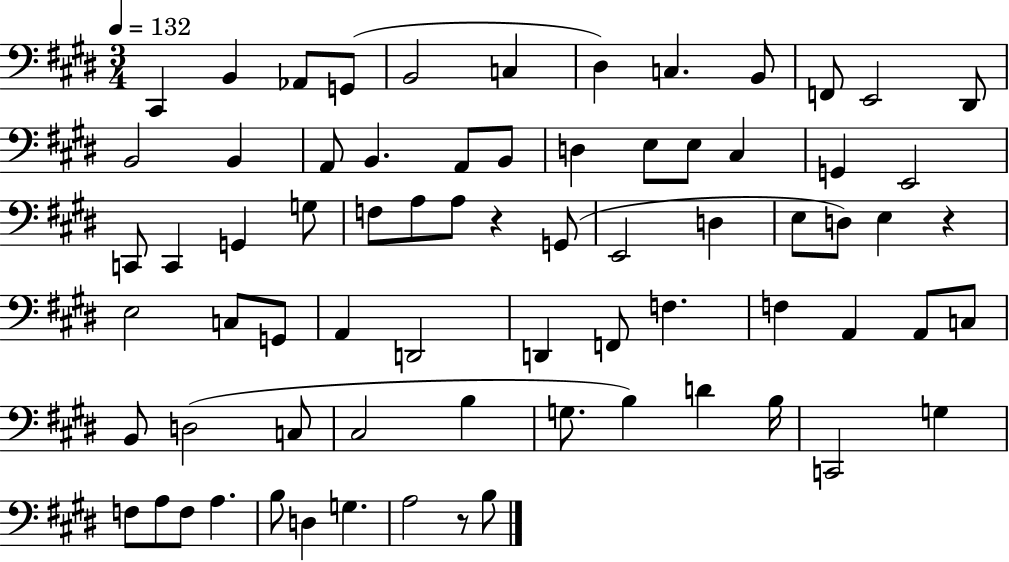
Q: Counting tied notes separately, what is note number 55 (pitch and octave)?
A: G3